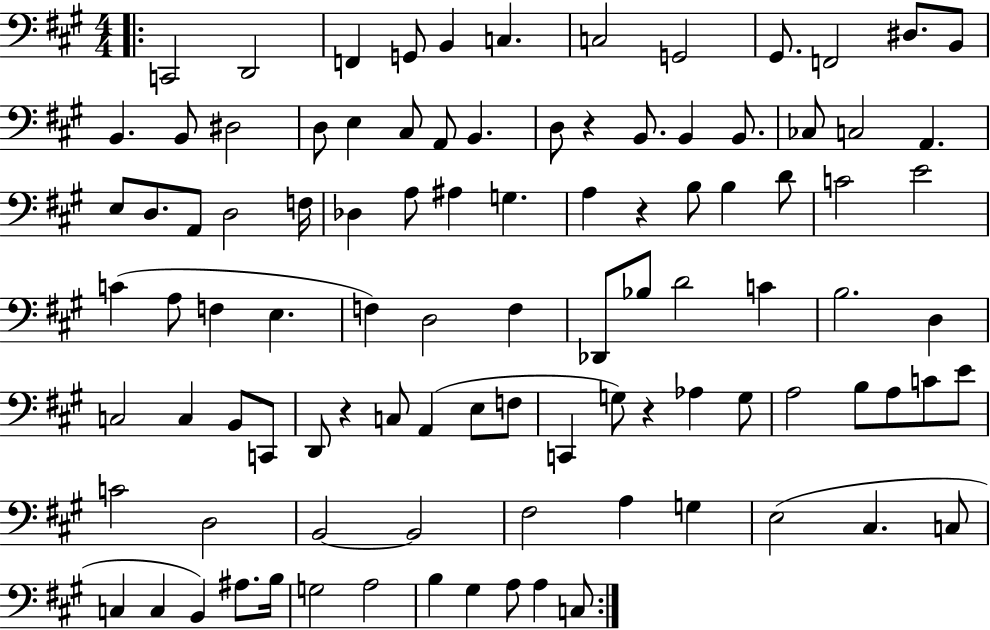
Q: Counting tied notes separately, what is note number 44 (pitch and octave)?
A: A3